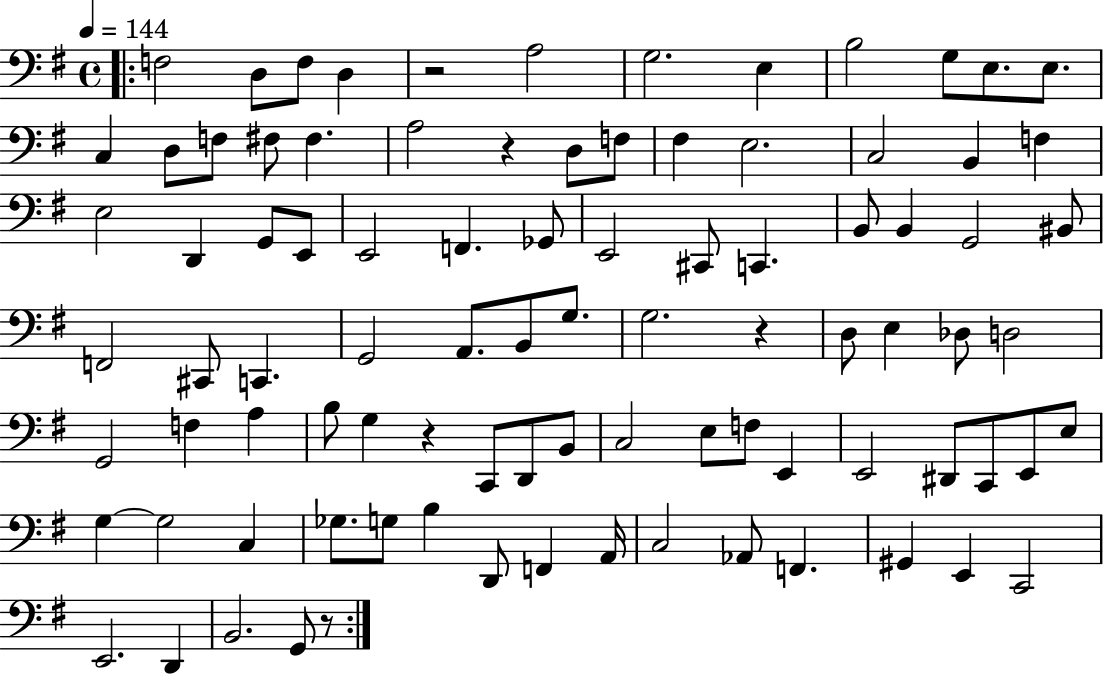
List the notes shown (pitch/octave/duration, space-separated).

F3/h D3/e F3/e D3/q R/h A3/h G3/h. E3/q B3/h G3/e E3/e. E3/e. C3/q D3/e F3/e F#3/e F#3/q. A3/h R/q D3/e F3/e F#3/q E3/h. C3/h B2/q F3/q E3/h D2/q G2/e E2/e E2/h F2/q. Gb2/e E2/h C#2/e C2/q. B2/e B2/q G2/h B#2/e F2/h C#2/e C2/q. G2/h A2/e. B2/e G3/e. G3/h. R/q D3/e E3/q Db3/e D3/h G2/h F3/q A3/q B3/e G3/q R/q C2/e D2/e B2/e C3/h E3/e F3/e E2/q E2/h D#2/e C2/e E2/e E3/e G3/q G3/h C3/q Gb3/e. G3/e B3/q D2/e F2/q A2/s C3/h Ab2/e F2/q. G#2/q E2/q C2/h E2/h. D2/q B2/h. G2/e R/e